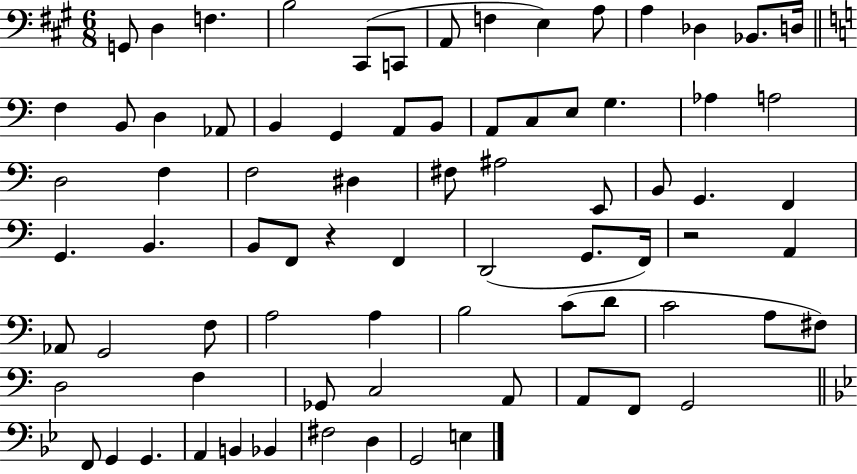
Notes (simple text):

G2/e D3/q F3/q. B3/h C#2/e C2/e A2/e F3/q E3/q A3/e A3/q Db3/q Bb2/e. D3/s F3/q B2/e D3/q Ab2/e B2/q G2/q A2/e B2/e A2/e C3/e E3/e G3/q. Ab3/q A3/h D3/h F3/q F3/h D#3/q F#3/e A#3/h E2/e B2/e G2/q. F2/q G2/q. B2/q. B2/e F2/e R/q F2/q D2/h G2/e. F2/s R/h A2/q Ab2/e G2/h F3/e A3/h A3/q B3/h C4/e D4/e C4/h A3/e F#3/e D3/h F3/q Gb2/e C3/h A2/e A2/e F2/e G2/h F2/e G2/q G2/q. A2/q B2/q Bb2/q F#3/h D3/q G2/h E3/q